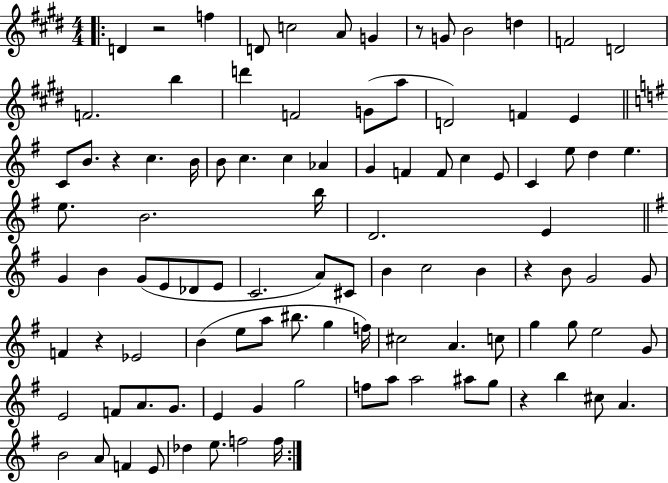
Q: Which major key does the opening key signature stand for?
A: E major